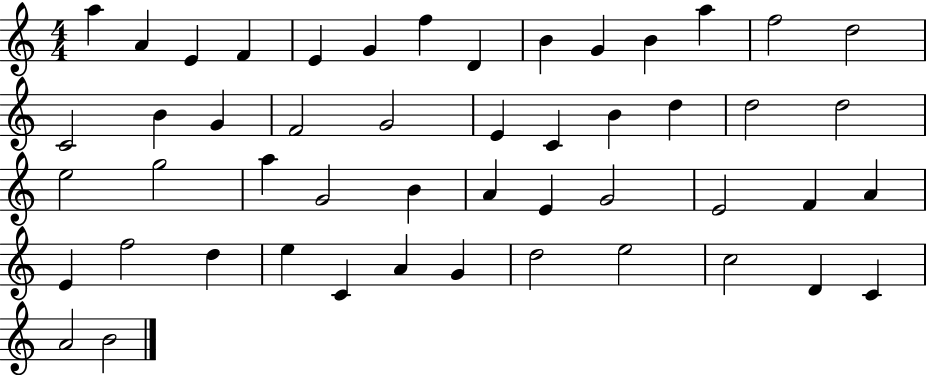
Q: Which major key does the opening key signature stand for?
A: C major